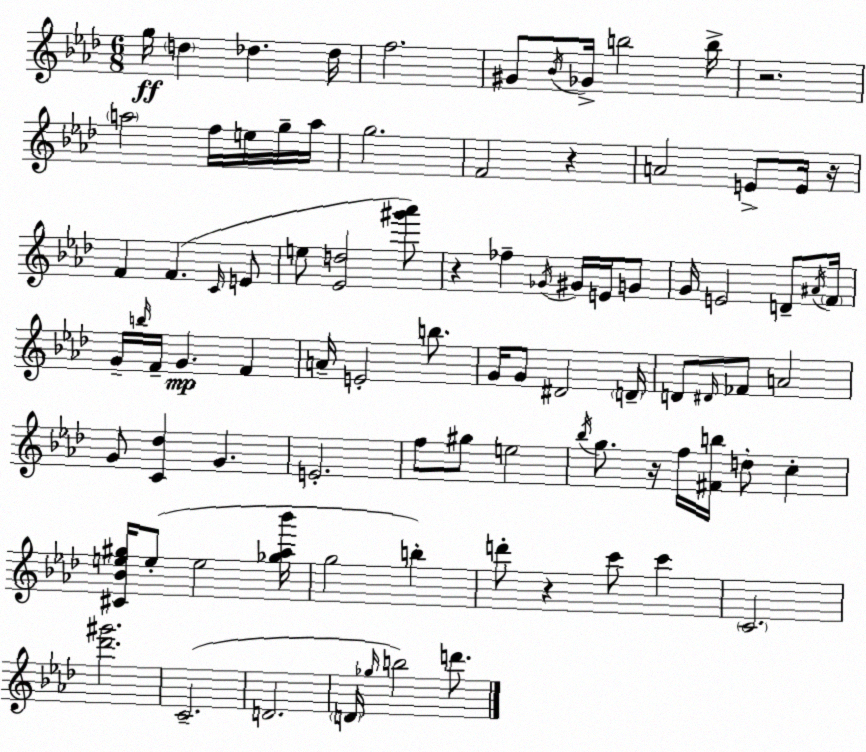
X:1
T:
M:6/8
L:1/8
K:Ab
!ff!g/2 =d2 _d3 _d/2 | f6 | ^G {/B/2} !accent!_G/2 =b4 !accent!=b/2 | z6 |
=a4 f/2 =e/2 !tenuto!g/2 =a/2 | g6 | F4 z2 | =A4 !accent!=E =E/2 z/2 |
F2 (F3 {C/2} =E | =e [_E=d]4 [^g'a']) | z2 !tenuto!_f2 {/_G/2} ^G/2 =E/2 =G | G/2 =E4 !tenuto!=D {/^A/2} F/2 |
!tenuto!G/2 {=b/2} !tenuto!F/2 !mp!G3 F2 | !tenuto!=A/2 .=E4 =b3/2 | G/2 G ^D4 !tenuto!=D/2 | =D {^D/2} _F =A4 |
G [Cd]2 G3 | .=E6 | f ^g =e4 | {/b/2} g3/2 z/2 f/2 [^F=b]/2 .=d .c2 |
[^CB=e^g]/2 (.=e =e4 [_gab']/2 | g4 .=b2) | .=d' z2 c' c'2 | C6 |
[d'^g']6 | (!tenuto!C6 | =D6 | =D/2 {_g/2} =b4) =d'3/2 |]